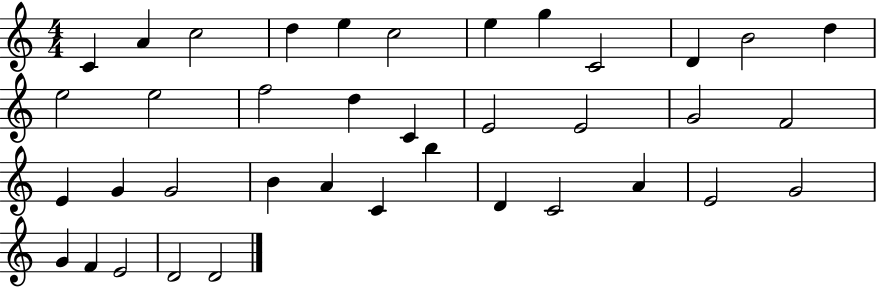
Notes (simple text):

C4/q A4/q C5/h D5/q E5/q C5/h E5/q G5/q C4/h D4/q B4/h D5/q E5/h E5/h F5/h D5/q C4/q E4/h E4/h G4/h F4/h E4/q G4/q G4/h B4/q A4/q C4/q B5/q D4/q C4/h A4/q E4/h G4/h G4/q F4/q E4/h D4/h D4/h